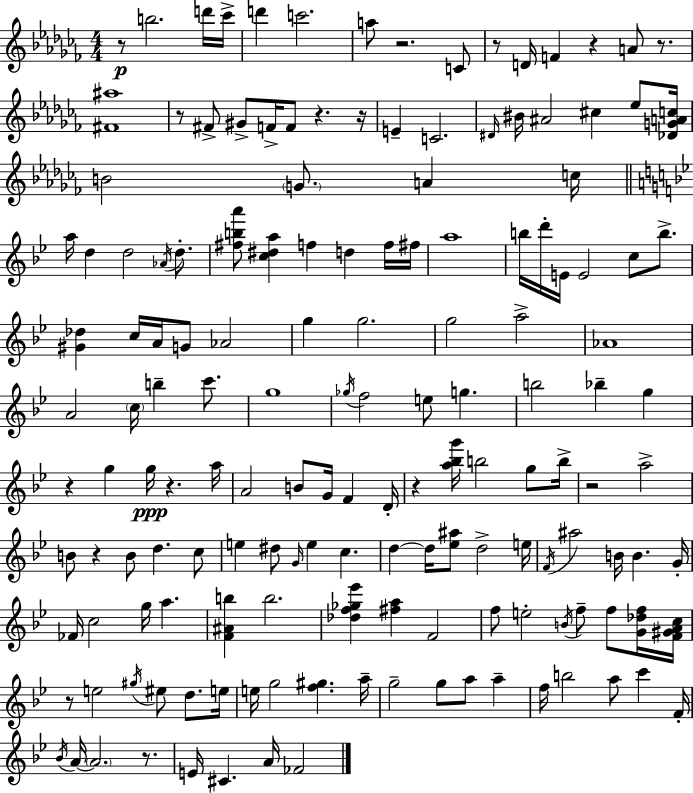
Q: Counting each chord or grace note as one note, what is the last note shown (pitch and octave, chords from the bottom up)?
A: Fb4